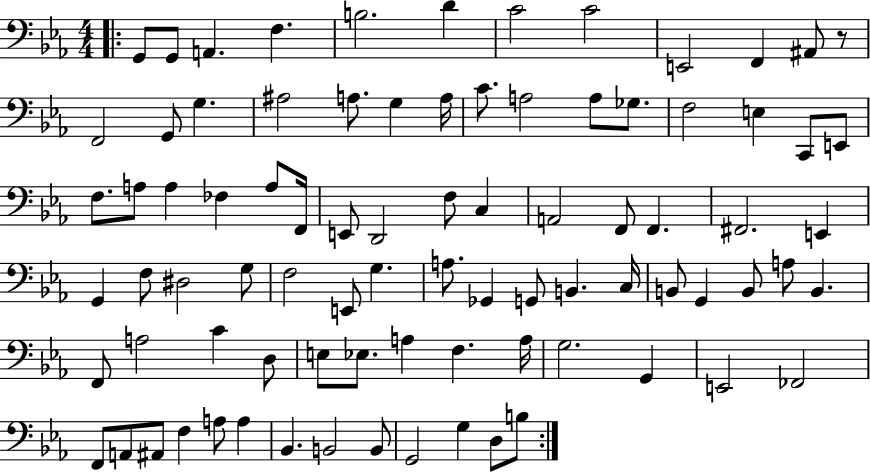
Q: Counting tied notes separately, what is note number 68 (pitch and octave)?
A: G3